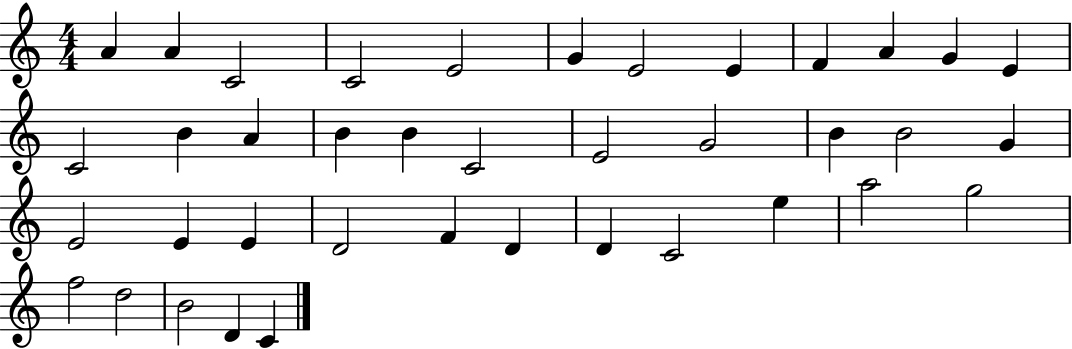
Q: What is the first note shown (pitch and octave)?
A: A4